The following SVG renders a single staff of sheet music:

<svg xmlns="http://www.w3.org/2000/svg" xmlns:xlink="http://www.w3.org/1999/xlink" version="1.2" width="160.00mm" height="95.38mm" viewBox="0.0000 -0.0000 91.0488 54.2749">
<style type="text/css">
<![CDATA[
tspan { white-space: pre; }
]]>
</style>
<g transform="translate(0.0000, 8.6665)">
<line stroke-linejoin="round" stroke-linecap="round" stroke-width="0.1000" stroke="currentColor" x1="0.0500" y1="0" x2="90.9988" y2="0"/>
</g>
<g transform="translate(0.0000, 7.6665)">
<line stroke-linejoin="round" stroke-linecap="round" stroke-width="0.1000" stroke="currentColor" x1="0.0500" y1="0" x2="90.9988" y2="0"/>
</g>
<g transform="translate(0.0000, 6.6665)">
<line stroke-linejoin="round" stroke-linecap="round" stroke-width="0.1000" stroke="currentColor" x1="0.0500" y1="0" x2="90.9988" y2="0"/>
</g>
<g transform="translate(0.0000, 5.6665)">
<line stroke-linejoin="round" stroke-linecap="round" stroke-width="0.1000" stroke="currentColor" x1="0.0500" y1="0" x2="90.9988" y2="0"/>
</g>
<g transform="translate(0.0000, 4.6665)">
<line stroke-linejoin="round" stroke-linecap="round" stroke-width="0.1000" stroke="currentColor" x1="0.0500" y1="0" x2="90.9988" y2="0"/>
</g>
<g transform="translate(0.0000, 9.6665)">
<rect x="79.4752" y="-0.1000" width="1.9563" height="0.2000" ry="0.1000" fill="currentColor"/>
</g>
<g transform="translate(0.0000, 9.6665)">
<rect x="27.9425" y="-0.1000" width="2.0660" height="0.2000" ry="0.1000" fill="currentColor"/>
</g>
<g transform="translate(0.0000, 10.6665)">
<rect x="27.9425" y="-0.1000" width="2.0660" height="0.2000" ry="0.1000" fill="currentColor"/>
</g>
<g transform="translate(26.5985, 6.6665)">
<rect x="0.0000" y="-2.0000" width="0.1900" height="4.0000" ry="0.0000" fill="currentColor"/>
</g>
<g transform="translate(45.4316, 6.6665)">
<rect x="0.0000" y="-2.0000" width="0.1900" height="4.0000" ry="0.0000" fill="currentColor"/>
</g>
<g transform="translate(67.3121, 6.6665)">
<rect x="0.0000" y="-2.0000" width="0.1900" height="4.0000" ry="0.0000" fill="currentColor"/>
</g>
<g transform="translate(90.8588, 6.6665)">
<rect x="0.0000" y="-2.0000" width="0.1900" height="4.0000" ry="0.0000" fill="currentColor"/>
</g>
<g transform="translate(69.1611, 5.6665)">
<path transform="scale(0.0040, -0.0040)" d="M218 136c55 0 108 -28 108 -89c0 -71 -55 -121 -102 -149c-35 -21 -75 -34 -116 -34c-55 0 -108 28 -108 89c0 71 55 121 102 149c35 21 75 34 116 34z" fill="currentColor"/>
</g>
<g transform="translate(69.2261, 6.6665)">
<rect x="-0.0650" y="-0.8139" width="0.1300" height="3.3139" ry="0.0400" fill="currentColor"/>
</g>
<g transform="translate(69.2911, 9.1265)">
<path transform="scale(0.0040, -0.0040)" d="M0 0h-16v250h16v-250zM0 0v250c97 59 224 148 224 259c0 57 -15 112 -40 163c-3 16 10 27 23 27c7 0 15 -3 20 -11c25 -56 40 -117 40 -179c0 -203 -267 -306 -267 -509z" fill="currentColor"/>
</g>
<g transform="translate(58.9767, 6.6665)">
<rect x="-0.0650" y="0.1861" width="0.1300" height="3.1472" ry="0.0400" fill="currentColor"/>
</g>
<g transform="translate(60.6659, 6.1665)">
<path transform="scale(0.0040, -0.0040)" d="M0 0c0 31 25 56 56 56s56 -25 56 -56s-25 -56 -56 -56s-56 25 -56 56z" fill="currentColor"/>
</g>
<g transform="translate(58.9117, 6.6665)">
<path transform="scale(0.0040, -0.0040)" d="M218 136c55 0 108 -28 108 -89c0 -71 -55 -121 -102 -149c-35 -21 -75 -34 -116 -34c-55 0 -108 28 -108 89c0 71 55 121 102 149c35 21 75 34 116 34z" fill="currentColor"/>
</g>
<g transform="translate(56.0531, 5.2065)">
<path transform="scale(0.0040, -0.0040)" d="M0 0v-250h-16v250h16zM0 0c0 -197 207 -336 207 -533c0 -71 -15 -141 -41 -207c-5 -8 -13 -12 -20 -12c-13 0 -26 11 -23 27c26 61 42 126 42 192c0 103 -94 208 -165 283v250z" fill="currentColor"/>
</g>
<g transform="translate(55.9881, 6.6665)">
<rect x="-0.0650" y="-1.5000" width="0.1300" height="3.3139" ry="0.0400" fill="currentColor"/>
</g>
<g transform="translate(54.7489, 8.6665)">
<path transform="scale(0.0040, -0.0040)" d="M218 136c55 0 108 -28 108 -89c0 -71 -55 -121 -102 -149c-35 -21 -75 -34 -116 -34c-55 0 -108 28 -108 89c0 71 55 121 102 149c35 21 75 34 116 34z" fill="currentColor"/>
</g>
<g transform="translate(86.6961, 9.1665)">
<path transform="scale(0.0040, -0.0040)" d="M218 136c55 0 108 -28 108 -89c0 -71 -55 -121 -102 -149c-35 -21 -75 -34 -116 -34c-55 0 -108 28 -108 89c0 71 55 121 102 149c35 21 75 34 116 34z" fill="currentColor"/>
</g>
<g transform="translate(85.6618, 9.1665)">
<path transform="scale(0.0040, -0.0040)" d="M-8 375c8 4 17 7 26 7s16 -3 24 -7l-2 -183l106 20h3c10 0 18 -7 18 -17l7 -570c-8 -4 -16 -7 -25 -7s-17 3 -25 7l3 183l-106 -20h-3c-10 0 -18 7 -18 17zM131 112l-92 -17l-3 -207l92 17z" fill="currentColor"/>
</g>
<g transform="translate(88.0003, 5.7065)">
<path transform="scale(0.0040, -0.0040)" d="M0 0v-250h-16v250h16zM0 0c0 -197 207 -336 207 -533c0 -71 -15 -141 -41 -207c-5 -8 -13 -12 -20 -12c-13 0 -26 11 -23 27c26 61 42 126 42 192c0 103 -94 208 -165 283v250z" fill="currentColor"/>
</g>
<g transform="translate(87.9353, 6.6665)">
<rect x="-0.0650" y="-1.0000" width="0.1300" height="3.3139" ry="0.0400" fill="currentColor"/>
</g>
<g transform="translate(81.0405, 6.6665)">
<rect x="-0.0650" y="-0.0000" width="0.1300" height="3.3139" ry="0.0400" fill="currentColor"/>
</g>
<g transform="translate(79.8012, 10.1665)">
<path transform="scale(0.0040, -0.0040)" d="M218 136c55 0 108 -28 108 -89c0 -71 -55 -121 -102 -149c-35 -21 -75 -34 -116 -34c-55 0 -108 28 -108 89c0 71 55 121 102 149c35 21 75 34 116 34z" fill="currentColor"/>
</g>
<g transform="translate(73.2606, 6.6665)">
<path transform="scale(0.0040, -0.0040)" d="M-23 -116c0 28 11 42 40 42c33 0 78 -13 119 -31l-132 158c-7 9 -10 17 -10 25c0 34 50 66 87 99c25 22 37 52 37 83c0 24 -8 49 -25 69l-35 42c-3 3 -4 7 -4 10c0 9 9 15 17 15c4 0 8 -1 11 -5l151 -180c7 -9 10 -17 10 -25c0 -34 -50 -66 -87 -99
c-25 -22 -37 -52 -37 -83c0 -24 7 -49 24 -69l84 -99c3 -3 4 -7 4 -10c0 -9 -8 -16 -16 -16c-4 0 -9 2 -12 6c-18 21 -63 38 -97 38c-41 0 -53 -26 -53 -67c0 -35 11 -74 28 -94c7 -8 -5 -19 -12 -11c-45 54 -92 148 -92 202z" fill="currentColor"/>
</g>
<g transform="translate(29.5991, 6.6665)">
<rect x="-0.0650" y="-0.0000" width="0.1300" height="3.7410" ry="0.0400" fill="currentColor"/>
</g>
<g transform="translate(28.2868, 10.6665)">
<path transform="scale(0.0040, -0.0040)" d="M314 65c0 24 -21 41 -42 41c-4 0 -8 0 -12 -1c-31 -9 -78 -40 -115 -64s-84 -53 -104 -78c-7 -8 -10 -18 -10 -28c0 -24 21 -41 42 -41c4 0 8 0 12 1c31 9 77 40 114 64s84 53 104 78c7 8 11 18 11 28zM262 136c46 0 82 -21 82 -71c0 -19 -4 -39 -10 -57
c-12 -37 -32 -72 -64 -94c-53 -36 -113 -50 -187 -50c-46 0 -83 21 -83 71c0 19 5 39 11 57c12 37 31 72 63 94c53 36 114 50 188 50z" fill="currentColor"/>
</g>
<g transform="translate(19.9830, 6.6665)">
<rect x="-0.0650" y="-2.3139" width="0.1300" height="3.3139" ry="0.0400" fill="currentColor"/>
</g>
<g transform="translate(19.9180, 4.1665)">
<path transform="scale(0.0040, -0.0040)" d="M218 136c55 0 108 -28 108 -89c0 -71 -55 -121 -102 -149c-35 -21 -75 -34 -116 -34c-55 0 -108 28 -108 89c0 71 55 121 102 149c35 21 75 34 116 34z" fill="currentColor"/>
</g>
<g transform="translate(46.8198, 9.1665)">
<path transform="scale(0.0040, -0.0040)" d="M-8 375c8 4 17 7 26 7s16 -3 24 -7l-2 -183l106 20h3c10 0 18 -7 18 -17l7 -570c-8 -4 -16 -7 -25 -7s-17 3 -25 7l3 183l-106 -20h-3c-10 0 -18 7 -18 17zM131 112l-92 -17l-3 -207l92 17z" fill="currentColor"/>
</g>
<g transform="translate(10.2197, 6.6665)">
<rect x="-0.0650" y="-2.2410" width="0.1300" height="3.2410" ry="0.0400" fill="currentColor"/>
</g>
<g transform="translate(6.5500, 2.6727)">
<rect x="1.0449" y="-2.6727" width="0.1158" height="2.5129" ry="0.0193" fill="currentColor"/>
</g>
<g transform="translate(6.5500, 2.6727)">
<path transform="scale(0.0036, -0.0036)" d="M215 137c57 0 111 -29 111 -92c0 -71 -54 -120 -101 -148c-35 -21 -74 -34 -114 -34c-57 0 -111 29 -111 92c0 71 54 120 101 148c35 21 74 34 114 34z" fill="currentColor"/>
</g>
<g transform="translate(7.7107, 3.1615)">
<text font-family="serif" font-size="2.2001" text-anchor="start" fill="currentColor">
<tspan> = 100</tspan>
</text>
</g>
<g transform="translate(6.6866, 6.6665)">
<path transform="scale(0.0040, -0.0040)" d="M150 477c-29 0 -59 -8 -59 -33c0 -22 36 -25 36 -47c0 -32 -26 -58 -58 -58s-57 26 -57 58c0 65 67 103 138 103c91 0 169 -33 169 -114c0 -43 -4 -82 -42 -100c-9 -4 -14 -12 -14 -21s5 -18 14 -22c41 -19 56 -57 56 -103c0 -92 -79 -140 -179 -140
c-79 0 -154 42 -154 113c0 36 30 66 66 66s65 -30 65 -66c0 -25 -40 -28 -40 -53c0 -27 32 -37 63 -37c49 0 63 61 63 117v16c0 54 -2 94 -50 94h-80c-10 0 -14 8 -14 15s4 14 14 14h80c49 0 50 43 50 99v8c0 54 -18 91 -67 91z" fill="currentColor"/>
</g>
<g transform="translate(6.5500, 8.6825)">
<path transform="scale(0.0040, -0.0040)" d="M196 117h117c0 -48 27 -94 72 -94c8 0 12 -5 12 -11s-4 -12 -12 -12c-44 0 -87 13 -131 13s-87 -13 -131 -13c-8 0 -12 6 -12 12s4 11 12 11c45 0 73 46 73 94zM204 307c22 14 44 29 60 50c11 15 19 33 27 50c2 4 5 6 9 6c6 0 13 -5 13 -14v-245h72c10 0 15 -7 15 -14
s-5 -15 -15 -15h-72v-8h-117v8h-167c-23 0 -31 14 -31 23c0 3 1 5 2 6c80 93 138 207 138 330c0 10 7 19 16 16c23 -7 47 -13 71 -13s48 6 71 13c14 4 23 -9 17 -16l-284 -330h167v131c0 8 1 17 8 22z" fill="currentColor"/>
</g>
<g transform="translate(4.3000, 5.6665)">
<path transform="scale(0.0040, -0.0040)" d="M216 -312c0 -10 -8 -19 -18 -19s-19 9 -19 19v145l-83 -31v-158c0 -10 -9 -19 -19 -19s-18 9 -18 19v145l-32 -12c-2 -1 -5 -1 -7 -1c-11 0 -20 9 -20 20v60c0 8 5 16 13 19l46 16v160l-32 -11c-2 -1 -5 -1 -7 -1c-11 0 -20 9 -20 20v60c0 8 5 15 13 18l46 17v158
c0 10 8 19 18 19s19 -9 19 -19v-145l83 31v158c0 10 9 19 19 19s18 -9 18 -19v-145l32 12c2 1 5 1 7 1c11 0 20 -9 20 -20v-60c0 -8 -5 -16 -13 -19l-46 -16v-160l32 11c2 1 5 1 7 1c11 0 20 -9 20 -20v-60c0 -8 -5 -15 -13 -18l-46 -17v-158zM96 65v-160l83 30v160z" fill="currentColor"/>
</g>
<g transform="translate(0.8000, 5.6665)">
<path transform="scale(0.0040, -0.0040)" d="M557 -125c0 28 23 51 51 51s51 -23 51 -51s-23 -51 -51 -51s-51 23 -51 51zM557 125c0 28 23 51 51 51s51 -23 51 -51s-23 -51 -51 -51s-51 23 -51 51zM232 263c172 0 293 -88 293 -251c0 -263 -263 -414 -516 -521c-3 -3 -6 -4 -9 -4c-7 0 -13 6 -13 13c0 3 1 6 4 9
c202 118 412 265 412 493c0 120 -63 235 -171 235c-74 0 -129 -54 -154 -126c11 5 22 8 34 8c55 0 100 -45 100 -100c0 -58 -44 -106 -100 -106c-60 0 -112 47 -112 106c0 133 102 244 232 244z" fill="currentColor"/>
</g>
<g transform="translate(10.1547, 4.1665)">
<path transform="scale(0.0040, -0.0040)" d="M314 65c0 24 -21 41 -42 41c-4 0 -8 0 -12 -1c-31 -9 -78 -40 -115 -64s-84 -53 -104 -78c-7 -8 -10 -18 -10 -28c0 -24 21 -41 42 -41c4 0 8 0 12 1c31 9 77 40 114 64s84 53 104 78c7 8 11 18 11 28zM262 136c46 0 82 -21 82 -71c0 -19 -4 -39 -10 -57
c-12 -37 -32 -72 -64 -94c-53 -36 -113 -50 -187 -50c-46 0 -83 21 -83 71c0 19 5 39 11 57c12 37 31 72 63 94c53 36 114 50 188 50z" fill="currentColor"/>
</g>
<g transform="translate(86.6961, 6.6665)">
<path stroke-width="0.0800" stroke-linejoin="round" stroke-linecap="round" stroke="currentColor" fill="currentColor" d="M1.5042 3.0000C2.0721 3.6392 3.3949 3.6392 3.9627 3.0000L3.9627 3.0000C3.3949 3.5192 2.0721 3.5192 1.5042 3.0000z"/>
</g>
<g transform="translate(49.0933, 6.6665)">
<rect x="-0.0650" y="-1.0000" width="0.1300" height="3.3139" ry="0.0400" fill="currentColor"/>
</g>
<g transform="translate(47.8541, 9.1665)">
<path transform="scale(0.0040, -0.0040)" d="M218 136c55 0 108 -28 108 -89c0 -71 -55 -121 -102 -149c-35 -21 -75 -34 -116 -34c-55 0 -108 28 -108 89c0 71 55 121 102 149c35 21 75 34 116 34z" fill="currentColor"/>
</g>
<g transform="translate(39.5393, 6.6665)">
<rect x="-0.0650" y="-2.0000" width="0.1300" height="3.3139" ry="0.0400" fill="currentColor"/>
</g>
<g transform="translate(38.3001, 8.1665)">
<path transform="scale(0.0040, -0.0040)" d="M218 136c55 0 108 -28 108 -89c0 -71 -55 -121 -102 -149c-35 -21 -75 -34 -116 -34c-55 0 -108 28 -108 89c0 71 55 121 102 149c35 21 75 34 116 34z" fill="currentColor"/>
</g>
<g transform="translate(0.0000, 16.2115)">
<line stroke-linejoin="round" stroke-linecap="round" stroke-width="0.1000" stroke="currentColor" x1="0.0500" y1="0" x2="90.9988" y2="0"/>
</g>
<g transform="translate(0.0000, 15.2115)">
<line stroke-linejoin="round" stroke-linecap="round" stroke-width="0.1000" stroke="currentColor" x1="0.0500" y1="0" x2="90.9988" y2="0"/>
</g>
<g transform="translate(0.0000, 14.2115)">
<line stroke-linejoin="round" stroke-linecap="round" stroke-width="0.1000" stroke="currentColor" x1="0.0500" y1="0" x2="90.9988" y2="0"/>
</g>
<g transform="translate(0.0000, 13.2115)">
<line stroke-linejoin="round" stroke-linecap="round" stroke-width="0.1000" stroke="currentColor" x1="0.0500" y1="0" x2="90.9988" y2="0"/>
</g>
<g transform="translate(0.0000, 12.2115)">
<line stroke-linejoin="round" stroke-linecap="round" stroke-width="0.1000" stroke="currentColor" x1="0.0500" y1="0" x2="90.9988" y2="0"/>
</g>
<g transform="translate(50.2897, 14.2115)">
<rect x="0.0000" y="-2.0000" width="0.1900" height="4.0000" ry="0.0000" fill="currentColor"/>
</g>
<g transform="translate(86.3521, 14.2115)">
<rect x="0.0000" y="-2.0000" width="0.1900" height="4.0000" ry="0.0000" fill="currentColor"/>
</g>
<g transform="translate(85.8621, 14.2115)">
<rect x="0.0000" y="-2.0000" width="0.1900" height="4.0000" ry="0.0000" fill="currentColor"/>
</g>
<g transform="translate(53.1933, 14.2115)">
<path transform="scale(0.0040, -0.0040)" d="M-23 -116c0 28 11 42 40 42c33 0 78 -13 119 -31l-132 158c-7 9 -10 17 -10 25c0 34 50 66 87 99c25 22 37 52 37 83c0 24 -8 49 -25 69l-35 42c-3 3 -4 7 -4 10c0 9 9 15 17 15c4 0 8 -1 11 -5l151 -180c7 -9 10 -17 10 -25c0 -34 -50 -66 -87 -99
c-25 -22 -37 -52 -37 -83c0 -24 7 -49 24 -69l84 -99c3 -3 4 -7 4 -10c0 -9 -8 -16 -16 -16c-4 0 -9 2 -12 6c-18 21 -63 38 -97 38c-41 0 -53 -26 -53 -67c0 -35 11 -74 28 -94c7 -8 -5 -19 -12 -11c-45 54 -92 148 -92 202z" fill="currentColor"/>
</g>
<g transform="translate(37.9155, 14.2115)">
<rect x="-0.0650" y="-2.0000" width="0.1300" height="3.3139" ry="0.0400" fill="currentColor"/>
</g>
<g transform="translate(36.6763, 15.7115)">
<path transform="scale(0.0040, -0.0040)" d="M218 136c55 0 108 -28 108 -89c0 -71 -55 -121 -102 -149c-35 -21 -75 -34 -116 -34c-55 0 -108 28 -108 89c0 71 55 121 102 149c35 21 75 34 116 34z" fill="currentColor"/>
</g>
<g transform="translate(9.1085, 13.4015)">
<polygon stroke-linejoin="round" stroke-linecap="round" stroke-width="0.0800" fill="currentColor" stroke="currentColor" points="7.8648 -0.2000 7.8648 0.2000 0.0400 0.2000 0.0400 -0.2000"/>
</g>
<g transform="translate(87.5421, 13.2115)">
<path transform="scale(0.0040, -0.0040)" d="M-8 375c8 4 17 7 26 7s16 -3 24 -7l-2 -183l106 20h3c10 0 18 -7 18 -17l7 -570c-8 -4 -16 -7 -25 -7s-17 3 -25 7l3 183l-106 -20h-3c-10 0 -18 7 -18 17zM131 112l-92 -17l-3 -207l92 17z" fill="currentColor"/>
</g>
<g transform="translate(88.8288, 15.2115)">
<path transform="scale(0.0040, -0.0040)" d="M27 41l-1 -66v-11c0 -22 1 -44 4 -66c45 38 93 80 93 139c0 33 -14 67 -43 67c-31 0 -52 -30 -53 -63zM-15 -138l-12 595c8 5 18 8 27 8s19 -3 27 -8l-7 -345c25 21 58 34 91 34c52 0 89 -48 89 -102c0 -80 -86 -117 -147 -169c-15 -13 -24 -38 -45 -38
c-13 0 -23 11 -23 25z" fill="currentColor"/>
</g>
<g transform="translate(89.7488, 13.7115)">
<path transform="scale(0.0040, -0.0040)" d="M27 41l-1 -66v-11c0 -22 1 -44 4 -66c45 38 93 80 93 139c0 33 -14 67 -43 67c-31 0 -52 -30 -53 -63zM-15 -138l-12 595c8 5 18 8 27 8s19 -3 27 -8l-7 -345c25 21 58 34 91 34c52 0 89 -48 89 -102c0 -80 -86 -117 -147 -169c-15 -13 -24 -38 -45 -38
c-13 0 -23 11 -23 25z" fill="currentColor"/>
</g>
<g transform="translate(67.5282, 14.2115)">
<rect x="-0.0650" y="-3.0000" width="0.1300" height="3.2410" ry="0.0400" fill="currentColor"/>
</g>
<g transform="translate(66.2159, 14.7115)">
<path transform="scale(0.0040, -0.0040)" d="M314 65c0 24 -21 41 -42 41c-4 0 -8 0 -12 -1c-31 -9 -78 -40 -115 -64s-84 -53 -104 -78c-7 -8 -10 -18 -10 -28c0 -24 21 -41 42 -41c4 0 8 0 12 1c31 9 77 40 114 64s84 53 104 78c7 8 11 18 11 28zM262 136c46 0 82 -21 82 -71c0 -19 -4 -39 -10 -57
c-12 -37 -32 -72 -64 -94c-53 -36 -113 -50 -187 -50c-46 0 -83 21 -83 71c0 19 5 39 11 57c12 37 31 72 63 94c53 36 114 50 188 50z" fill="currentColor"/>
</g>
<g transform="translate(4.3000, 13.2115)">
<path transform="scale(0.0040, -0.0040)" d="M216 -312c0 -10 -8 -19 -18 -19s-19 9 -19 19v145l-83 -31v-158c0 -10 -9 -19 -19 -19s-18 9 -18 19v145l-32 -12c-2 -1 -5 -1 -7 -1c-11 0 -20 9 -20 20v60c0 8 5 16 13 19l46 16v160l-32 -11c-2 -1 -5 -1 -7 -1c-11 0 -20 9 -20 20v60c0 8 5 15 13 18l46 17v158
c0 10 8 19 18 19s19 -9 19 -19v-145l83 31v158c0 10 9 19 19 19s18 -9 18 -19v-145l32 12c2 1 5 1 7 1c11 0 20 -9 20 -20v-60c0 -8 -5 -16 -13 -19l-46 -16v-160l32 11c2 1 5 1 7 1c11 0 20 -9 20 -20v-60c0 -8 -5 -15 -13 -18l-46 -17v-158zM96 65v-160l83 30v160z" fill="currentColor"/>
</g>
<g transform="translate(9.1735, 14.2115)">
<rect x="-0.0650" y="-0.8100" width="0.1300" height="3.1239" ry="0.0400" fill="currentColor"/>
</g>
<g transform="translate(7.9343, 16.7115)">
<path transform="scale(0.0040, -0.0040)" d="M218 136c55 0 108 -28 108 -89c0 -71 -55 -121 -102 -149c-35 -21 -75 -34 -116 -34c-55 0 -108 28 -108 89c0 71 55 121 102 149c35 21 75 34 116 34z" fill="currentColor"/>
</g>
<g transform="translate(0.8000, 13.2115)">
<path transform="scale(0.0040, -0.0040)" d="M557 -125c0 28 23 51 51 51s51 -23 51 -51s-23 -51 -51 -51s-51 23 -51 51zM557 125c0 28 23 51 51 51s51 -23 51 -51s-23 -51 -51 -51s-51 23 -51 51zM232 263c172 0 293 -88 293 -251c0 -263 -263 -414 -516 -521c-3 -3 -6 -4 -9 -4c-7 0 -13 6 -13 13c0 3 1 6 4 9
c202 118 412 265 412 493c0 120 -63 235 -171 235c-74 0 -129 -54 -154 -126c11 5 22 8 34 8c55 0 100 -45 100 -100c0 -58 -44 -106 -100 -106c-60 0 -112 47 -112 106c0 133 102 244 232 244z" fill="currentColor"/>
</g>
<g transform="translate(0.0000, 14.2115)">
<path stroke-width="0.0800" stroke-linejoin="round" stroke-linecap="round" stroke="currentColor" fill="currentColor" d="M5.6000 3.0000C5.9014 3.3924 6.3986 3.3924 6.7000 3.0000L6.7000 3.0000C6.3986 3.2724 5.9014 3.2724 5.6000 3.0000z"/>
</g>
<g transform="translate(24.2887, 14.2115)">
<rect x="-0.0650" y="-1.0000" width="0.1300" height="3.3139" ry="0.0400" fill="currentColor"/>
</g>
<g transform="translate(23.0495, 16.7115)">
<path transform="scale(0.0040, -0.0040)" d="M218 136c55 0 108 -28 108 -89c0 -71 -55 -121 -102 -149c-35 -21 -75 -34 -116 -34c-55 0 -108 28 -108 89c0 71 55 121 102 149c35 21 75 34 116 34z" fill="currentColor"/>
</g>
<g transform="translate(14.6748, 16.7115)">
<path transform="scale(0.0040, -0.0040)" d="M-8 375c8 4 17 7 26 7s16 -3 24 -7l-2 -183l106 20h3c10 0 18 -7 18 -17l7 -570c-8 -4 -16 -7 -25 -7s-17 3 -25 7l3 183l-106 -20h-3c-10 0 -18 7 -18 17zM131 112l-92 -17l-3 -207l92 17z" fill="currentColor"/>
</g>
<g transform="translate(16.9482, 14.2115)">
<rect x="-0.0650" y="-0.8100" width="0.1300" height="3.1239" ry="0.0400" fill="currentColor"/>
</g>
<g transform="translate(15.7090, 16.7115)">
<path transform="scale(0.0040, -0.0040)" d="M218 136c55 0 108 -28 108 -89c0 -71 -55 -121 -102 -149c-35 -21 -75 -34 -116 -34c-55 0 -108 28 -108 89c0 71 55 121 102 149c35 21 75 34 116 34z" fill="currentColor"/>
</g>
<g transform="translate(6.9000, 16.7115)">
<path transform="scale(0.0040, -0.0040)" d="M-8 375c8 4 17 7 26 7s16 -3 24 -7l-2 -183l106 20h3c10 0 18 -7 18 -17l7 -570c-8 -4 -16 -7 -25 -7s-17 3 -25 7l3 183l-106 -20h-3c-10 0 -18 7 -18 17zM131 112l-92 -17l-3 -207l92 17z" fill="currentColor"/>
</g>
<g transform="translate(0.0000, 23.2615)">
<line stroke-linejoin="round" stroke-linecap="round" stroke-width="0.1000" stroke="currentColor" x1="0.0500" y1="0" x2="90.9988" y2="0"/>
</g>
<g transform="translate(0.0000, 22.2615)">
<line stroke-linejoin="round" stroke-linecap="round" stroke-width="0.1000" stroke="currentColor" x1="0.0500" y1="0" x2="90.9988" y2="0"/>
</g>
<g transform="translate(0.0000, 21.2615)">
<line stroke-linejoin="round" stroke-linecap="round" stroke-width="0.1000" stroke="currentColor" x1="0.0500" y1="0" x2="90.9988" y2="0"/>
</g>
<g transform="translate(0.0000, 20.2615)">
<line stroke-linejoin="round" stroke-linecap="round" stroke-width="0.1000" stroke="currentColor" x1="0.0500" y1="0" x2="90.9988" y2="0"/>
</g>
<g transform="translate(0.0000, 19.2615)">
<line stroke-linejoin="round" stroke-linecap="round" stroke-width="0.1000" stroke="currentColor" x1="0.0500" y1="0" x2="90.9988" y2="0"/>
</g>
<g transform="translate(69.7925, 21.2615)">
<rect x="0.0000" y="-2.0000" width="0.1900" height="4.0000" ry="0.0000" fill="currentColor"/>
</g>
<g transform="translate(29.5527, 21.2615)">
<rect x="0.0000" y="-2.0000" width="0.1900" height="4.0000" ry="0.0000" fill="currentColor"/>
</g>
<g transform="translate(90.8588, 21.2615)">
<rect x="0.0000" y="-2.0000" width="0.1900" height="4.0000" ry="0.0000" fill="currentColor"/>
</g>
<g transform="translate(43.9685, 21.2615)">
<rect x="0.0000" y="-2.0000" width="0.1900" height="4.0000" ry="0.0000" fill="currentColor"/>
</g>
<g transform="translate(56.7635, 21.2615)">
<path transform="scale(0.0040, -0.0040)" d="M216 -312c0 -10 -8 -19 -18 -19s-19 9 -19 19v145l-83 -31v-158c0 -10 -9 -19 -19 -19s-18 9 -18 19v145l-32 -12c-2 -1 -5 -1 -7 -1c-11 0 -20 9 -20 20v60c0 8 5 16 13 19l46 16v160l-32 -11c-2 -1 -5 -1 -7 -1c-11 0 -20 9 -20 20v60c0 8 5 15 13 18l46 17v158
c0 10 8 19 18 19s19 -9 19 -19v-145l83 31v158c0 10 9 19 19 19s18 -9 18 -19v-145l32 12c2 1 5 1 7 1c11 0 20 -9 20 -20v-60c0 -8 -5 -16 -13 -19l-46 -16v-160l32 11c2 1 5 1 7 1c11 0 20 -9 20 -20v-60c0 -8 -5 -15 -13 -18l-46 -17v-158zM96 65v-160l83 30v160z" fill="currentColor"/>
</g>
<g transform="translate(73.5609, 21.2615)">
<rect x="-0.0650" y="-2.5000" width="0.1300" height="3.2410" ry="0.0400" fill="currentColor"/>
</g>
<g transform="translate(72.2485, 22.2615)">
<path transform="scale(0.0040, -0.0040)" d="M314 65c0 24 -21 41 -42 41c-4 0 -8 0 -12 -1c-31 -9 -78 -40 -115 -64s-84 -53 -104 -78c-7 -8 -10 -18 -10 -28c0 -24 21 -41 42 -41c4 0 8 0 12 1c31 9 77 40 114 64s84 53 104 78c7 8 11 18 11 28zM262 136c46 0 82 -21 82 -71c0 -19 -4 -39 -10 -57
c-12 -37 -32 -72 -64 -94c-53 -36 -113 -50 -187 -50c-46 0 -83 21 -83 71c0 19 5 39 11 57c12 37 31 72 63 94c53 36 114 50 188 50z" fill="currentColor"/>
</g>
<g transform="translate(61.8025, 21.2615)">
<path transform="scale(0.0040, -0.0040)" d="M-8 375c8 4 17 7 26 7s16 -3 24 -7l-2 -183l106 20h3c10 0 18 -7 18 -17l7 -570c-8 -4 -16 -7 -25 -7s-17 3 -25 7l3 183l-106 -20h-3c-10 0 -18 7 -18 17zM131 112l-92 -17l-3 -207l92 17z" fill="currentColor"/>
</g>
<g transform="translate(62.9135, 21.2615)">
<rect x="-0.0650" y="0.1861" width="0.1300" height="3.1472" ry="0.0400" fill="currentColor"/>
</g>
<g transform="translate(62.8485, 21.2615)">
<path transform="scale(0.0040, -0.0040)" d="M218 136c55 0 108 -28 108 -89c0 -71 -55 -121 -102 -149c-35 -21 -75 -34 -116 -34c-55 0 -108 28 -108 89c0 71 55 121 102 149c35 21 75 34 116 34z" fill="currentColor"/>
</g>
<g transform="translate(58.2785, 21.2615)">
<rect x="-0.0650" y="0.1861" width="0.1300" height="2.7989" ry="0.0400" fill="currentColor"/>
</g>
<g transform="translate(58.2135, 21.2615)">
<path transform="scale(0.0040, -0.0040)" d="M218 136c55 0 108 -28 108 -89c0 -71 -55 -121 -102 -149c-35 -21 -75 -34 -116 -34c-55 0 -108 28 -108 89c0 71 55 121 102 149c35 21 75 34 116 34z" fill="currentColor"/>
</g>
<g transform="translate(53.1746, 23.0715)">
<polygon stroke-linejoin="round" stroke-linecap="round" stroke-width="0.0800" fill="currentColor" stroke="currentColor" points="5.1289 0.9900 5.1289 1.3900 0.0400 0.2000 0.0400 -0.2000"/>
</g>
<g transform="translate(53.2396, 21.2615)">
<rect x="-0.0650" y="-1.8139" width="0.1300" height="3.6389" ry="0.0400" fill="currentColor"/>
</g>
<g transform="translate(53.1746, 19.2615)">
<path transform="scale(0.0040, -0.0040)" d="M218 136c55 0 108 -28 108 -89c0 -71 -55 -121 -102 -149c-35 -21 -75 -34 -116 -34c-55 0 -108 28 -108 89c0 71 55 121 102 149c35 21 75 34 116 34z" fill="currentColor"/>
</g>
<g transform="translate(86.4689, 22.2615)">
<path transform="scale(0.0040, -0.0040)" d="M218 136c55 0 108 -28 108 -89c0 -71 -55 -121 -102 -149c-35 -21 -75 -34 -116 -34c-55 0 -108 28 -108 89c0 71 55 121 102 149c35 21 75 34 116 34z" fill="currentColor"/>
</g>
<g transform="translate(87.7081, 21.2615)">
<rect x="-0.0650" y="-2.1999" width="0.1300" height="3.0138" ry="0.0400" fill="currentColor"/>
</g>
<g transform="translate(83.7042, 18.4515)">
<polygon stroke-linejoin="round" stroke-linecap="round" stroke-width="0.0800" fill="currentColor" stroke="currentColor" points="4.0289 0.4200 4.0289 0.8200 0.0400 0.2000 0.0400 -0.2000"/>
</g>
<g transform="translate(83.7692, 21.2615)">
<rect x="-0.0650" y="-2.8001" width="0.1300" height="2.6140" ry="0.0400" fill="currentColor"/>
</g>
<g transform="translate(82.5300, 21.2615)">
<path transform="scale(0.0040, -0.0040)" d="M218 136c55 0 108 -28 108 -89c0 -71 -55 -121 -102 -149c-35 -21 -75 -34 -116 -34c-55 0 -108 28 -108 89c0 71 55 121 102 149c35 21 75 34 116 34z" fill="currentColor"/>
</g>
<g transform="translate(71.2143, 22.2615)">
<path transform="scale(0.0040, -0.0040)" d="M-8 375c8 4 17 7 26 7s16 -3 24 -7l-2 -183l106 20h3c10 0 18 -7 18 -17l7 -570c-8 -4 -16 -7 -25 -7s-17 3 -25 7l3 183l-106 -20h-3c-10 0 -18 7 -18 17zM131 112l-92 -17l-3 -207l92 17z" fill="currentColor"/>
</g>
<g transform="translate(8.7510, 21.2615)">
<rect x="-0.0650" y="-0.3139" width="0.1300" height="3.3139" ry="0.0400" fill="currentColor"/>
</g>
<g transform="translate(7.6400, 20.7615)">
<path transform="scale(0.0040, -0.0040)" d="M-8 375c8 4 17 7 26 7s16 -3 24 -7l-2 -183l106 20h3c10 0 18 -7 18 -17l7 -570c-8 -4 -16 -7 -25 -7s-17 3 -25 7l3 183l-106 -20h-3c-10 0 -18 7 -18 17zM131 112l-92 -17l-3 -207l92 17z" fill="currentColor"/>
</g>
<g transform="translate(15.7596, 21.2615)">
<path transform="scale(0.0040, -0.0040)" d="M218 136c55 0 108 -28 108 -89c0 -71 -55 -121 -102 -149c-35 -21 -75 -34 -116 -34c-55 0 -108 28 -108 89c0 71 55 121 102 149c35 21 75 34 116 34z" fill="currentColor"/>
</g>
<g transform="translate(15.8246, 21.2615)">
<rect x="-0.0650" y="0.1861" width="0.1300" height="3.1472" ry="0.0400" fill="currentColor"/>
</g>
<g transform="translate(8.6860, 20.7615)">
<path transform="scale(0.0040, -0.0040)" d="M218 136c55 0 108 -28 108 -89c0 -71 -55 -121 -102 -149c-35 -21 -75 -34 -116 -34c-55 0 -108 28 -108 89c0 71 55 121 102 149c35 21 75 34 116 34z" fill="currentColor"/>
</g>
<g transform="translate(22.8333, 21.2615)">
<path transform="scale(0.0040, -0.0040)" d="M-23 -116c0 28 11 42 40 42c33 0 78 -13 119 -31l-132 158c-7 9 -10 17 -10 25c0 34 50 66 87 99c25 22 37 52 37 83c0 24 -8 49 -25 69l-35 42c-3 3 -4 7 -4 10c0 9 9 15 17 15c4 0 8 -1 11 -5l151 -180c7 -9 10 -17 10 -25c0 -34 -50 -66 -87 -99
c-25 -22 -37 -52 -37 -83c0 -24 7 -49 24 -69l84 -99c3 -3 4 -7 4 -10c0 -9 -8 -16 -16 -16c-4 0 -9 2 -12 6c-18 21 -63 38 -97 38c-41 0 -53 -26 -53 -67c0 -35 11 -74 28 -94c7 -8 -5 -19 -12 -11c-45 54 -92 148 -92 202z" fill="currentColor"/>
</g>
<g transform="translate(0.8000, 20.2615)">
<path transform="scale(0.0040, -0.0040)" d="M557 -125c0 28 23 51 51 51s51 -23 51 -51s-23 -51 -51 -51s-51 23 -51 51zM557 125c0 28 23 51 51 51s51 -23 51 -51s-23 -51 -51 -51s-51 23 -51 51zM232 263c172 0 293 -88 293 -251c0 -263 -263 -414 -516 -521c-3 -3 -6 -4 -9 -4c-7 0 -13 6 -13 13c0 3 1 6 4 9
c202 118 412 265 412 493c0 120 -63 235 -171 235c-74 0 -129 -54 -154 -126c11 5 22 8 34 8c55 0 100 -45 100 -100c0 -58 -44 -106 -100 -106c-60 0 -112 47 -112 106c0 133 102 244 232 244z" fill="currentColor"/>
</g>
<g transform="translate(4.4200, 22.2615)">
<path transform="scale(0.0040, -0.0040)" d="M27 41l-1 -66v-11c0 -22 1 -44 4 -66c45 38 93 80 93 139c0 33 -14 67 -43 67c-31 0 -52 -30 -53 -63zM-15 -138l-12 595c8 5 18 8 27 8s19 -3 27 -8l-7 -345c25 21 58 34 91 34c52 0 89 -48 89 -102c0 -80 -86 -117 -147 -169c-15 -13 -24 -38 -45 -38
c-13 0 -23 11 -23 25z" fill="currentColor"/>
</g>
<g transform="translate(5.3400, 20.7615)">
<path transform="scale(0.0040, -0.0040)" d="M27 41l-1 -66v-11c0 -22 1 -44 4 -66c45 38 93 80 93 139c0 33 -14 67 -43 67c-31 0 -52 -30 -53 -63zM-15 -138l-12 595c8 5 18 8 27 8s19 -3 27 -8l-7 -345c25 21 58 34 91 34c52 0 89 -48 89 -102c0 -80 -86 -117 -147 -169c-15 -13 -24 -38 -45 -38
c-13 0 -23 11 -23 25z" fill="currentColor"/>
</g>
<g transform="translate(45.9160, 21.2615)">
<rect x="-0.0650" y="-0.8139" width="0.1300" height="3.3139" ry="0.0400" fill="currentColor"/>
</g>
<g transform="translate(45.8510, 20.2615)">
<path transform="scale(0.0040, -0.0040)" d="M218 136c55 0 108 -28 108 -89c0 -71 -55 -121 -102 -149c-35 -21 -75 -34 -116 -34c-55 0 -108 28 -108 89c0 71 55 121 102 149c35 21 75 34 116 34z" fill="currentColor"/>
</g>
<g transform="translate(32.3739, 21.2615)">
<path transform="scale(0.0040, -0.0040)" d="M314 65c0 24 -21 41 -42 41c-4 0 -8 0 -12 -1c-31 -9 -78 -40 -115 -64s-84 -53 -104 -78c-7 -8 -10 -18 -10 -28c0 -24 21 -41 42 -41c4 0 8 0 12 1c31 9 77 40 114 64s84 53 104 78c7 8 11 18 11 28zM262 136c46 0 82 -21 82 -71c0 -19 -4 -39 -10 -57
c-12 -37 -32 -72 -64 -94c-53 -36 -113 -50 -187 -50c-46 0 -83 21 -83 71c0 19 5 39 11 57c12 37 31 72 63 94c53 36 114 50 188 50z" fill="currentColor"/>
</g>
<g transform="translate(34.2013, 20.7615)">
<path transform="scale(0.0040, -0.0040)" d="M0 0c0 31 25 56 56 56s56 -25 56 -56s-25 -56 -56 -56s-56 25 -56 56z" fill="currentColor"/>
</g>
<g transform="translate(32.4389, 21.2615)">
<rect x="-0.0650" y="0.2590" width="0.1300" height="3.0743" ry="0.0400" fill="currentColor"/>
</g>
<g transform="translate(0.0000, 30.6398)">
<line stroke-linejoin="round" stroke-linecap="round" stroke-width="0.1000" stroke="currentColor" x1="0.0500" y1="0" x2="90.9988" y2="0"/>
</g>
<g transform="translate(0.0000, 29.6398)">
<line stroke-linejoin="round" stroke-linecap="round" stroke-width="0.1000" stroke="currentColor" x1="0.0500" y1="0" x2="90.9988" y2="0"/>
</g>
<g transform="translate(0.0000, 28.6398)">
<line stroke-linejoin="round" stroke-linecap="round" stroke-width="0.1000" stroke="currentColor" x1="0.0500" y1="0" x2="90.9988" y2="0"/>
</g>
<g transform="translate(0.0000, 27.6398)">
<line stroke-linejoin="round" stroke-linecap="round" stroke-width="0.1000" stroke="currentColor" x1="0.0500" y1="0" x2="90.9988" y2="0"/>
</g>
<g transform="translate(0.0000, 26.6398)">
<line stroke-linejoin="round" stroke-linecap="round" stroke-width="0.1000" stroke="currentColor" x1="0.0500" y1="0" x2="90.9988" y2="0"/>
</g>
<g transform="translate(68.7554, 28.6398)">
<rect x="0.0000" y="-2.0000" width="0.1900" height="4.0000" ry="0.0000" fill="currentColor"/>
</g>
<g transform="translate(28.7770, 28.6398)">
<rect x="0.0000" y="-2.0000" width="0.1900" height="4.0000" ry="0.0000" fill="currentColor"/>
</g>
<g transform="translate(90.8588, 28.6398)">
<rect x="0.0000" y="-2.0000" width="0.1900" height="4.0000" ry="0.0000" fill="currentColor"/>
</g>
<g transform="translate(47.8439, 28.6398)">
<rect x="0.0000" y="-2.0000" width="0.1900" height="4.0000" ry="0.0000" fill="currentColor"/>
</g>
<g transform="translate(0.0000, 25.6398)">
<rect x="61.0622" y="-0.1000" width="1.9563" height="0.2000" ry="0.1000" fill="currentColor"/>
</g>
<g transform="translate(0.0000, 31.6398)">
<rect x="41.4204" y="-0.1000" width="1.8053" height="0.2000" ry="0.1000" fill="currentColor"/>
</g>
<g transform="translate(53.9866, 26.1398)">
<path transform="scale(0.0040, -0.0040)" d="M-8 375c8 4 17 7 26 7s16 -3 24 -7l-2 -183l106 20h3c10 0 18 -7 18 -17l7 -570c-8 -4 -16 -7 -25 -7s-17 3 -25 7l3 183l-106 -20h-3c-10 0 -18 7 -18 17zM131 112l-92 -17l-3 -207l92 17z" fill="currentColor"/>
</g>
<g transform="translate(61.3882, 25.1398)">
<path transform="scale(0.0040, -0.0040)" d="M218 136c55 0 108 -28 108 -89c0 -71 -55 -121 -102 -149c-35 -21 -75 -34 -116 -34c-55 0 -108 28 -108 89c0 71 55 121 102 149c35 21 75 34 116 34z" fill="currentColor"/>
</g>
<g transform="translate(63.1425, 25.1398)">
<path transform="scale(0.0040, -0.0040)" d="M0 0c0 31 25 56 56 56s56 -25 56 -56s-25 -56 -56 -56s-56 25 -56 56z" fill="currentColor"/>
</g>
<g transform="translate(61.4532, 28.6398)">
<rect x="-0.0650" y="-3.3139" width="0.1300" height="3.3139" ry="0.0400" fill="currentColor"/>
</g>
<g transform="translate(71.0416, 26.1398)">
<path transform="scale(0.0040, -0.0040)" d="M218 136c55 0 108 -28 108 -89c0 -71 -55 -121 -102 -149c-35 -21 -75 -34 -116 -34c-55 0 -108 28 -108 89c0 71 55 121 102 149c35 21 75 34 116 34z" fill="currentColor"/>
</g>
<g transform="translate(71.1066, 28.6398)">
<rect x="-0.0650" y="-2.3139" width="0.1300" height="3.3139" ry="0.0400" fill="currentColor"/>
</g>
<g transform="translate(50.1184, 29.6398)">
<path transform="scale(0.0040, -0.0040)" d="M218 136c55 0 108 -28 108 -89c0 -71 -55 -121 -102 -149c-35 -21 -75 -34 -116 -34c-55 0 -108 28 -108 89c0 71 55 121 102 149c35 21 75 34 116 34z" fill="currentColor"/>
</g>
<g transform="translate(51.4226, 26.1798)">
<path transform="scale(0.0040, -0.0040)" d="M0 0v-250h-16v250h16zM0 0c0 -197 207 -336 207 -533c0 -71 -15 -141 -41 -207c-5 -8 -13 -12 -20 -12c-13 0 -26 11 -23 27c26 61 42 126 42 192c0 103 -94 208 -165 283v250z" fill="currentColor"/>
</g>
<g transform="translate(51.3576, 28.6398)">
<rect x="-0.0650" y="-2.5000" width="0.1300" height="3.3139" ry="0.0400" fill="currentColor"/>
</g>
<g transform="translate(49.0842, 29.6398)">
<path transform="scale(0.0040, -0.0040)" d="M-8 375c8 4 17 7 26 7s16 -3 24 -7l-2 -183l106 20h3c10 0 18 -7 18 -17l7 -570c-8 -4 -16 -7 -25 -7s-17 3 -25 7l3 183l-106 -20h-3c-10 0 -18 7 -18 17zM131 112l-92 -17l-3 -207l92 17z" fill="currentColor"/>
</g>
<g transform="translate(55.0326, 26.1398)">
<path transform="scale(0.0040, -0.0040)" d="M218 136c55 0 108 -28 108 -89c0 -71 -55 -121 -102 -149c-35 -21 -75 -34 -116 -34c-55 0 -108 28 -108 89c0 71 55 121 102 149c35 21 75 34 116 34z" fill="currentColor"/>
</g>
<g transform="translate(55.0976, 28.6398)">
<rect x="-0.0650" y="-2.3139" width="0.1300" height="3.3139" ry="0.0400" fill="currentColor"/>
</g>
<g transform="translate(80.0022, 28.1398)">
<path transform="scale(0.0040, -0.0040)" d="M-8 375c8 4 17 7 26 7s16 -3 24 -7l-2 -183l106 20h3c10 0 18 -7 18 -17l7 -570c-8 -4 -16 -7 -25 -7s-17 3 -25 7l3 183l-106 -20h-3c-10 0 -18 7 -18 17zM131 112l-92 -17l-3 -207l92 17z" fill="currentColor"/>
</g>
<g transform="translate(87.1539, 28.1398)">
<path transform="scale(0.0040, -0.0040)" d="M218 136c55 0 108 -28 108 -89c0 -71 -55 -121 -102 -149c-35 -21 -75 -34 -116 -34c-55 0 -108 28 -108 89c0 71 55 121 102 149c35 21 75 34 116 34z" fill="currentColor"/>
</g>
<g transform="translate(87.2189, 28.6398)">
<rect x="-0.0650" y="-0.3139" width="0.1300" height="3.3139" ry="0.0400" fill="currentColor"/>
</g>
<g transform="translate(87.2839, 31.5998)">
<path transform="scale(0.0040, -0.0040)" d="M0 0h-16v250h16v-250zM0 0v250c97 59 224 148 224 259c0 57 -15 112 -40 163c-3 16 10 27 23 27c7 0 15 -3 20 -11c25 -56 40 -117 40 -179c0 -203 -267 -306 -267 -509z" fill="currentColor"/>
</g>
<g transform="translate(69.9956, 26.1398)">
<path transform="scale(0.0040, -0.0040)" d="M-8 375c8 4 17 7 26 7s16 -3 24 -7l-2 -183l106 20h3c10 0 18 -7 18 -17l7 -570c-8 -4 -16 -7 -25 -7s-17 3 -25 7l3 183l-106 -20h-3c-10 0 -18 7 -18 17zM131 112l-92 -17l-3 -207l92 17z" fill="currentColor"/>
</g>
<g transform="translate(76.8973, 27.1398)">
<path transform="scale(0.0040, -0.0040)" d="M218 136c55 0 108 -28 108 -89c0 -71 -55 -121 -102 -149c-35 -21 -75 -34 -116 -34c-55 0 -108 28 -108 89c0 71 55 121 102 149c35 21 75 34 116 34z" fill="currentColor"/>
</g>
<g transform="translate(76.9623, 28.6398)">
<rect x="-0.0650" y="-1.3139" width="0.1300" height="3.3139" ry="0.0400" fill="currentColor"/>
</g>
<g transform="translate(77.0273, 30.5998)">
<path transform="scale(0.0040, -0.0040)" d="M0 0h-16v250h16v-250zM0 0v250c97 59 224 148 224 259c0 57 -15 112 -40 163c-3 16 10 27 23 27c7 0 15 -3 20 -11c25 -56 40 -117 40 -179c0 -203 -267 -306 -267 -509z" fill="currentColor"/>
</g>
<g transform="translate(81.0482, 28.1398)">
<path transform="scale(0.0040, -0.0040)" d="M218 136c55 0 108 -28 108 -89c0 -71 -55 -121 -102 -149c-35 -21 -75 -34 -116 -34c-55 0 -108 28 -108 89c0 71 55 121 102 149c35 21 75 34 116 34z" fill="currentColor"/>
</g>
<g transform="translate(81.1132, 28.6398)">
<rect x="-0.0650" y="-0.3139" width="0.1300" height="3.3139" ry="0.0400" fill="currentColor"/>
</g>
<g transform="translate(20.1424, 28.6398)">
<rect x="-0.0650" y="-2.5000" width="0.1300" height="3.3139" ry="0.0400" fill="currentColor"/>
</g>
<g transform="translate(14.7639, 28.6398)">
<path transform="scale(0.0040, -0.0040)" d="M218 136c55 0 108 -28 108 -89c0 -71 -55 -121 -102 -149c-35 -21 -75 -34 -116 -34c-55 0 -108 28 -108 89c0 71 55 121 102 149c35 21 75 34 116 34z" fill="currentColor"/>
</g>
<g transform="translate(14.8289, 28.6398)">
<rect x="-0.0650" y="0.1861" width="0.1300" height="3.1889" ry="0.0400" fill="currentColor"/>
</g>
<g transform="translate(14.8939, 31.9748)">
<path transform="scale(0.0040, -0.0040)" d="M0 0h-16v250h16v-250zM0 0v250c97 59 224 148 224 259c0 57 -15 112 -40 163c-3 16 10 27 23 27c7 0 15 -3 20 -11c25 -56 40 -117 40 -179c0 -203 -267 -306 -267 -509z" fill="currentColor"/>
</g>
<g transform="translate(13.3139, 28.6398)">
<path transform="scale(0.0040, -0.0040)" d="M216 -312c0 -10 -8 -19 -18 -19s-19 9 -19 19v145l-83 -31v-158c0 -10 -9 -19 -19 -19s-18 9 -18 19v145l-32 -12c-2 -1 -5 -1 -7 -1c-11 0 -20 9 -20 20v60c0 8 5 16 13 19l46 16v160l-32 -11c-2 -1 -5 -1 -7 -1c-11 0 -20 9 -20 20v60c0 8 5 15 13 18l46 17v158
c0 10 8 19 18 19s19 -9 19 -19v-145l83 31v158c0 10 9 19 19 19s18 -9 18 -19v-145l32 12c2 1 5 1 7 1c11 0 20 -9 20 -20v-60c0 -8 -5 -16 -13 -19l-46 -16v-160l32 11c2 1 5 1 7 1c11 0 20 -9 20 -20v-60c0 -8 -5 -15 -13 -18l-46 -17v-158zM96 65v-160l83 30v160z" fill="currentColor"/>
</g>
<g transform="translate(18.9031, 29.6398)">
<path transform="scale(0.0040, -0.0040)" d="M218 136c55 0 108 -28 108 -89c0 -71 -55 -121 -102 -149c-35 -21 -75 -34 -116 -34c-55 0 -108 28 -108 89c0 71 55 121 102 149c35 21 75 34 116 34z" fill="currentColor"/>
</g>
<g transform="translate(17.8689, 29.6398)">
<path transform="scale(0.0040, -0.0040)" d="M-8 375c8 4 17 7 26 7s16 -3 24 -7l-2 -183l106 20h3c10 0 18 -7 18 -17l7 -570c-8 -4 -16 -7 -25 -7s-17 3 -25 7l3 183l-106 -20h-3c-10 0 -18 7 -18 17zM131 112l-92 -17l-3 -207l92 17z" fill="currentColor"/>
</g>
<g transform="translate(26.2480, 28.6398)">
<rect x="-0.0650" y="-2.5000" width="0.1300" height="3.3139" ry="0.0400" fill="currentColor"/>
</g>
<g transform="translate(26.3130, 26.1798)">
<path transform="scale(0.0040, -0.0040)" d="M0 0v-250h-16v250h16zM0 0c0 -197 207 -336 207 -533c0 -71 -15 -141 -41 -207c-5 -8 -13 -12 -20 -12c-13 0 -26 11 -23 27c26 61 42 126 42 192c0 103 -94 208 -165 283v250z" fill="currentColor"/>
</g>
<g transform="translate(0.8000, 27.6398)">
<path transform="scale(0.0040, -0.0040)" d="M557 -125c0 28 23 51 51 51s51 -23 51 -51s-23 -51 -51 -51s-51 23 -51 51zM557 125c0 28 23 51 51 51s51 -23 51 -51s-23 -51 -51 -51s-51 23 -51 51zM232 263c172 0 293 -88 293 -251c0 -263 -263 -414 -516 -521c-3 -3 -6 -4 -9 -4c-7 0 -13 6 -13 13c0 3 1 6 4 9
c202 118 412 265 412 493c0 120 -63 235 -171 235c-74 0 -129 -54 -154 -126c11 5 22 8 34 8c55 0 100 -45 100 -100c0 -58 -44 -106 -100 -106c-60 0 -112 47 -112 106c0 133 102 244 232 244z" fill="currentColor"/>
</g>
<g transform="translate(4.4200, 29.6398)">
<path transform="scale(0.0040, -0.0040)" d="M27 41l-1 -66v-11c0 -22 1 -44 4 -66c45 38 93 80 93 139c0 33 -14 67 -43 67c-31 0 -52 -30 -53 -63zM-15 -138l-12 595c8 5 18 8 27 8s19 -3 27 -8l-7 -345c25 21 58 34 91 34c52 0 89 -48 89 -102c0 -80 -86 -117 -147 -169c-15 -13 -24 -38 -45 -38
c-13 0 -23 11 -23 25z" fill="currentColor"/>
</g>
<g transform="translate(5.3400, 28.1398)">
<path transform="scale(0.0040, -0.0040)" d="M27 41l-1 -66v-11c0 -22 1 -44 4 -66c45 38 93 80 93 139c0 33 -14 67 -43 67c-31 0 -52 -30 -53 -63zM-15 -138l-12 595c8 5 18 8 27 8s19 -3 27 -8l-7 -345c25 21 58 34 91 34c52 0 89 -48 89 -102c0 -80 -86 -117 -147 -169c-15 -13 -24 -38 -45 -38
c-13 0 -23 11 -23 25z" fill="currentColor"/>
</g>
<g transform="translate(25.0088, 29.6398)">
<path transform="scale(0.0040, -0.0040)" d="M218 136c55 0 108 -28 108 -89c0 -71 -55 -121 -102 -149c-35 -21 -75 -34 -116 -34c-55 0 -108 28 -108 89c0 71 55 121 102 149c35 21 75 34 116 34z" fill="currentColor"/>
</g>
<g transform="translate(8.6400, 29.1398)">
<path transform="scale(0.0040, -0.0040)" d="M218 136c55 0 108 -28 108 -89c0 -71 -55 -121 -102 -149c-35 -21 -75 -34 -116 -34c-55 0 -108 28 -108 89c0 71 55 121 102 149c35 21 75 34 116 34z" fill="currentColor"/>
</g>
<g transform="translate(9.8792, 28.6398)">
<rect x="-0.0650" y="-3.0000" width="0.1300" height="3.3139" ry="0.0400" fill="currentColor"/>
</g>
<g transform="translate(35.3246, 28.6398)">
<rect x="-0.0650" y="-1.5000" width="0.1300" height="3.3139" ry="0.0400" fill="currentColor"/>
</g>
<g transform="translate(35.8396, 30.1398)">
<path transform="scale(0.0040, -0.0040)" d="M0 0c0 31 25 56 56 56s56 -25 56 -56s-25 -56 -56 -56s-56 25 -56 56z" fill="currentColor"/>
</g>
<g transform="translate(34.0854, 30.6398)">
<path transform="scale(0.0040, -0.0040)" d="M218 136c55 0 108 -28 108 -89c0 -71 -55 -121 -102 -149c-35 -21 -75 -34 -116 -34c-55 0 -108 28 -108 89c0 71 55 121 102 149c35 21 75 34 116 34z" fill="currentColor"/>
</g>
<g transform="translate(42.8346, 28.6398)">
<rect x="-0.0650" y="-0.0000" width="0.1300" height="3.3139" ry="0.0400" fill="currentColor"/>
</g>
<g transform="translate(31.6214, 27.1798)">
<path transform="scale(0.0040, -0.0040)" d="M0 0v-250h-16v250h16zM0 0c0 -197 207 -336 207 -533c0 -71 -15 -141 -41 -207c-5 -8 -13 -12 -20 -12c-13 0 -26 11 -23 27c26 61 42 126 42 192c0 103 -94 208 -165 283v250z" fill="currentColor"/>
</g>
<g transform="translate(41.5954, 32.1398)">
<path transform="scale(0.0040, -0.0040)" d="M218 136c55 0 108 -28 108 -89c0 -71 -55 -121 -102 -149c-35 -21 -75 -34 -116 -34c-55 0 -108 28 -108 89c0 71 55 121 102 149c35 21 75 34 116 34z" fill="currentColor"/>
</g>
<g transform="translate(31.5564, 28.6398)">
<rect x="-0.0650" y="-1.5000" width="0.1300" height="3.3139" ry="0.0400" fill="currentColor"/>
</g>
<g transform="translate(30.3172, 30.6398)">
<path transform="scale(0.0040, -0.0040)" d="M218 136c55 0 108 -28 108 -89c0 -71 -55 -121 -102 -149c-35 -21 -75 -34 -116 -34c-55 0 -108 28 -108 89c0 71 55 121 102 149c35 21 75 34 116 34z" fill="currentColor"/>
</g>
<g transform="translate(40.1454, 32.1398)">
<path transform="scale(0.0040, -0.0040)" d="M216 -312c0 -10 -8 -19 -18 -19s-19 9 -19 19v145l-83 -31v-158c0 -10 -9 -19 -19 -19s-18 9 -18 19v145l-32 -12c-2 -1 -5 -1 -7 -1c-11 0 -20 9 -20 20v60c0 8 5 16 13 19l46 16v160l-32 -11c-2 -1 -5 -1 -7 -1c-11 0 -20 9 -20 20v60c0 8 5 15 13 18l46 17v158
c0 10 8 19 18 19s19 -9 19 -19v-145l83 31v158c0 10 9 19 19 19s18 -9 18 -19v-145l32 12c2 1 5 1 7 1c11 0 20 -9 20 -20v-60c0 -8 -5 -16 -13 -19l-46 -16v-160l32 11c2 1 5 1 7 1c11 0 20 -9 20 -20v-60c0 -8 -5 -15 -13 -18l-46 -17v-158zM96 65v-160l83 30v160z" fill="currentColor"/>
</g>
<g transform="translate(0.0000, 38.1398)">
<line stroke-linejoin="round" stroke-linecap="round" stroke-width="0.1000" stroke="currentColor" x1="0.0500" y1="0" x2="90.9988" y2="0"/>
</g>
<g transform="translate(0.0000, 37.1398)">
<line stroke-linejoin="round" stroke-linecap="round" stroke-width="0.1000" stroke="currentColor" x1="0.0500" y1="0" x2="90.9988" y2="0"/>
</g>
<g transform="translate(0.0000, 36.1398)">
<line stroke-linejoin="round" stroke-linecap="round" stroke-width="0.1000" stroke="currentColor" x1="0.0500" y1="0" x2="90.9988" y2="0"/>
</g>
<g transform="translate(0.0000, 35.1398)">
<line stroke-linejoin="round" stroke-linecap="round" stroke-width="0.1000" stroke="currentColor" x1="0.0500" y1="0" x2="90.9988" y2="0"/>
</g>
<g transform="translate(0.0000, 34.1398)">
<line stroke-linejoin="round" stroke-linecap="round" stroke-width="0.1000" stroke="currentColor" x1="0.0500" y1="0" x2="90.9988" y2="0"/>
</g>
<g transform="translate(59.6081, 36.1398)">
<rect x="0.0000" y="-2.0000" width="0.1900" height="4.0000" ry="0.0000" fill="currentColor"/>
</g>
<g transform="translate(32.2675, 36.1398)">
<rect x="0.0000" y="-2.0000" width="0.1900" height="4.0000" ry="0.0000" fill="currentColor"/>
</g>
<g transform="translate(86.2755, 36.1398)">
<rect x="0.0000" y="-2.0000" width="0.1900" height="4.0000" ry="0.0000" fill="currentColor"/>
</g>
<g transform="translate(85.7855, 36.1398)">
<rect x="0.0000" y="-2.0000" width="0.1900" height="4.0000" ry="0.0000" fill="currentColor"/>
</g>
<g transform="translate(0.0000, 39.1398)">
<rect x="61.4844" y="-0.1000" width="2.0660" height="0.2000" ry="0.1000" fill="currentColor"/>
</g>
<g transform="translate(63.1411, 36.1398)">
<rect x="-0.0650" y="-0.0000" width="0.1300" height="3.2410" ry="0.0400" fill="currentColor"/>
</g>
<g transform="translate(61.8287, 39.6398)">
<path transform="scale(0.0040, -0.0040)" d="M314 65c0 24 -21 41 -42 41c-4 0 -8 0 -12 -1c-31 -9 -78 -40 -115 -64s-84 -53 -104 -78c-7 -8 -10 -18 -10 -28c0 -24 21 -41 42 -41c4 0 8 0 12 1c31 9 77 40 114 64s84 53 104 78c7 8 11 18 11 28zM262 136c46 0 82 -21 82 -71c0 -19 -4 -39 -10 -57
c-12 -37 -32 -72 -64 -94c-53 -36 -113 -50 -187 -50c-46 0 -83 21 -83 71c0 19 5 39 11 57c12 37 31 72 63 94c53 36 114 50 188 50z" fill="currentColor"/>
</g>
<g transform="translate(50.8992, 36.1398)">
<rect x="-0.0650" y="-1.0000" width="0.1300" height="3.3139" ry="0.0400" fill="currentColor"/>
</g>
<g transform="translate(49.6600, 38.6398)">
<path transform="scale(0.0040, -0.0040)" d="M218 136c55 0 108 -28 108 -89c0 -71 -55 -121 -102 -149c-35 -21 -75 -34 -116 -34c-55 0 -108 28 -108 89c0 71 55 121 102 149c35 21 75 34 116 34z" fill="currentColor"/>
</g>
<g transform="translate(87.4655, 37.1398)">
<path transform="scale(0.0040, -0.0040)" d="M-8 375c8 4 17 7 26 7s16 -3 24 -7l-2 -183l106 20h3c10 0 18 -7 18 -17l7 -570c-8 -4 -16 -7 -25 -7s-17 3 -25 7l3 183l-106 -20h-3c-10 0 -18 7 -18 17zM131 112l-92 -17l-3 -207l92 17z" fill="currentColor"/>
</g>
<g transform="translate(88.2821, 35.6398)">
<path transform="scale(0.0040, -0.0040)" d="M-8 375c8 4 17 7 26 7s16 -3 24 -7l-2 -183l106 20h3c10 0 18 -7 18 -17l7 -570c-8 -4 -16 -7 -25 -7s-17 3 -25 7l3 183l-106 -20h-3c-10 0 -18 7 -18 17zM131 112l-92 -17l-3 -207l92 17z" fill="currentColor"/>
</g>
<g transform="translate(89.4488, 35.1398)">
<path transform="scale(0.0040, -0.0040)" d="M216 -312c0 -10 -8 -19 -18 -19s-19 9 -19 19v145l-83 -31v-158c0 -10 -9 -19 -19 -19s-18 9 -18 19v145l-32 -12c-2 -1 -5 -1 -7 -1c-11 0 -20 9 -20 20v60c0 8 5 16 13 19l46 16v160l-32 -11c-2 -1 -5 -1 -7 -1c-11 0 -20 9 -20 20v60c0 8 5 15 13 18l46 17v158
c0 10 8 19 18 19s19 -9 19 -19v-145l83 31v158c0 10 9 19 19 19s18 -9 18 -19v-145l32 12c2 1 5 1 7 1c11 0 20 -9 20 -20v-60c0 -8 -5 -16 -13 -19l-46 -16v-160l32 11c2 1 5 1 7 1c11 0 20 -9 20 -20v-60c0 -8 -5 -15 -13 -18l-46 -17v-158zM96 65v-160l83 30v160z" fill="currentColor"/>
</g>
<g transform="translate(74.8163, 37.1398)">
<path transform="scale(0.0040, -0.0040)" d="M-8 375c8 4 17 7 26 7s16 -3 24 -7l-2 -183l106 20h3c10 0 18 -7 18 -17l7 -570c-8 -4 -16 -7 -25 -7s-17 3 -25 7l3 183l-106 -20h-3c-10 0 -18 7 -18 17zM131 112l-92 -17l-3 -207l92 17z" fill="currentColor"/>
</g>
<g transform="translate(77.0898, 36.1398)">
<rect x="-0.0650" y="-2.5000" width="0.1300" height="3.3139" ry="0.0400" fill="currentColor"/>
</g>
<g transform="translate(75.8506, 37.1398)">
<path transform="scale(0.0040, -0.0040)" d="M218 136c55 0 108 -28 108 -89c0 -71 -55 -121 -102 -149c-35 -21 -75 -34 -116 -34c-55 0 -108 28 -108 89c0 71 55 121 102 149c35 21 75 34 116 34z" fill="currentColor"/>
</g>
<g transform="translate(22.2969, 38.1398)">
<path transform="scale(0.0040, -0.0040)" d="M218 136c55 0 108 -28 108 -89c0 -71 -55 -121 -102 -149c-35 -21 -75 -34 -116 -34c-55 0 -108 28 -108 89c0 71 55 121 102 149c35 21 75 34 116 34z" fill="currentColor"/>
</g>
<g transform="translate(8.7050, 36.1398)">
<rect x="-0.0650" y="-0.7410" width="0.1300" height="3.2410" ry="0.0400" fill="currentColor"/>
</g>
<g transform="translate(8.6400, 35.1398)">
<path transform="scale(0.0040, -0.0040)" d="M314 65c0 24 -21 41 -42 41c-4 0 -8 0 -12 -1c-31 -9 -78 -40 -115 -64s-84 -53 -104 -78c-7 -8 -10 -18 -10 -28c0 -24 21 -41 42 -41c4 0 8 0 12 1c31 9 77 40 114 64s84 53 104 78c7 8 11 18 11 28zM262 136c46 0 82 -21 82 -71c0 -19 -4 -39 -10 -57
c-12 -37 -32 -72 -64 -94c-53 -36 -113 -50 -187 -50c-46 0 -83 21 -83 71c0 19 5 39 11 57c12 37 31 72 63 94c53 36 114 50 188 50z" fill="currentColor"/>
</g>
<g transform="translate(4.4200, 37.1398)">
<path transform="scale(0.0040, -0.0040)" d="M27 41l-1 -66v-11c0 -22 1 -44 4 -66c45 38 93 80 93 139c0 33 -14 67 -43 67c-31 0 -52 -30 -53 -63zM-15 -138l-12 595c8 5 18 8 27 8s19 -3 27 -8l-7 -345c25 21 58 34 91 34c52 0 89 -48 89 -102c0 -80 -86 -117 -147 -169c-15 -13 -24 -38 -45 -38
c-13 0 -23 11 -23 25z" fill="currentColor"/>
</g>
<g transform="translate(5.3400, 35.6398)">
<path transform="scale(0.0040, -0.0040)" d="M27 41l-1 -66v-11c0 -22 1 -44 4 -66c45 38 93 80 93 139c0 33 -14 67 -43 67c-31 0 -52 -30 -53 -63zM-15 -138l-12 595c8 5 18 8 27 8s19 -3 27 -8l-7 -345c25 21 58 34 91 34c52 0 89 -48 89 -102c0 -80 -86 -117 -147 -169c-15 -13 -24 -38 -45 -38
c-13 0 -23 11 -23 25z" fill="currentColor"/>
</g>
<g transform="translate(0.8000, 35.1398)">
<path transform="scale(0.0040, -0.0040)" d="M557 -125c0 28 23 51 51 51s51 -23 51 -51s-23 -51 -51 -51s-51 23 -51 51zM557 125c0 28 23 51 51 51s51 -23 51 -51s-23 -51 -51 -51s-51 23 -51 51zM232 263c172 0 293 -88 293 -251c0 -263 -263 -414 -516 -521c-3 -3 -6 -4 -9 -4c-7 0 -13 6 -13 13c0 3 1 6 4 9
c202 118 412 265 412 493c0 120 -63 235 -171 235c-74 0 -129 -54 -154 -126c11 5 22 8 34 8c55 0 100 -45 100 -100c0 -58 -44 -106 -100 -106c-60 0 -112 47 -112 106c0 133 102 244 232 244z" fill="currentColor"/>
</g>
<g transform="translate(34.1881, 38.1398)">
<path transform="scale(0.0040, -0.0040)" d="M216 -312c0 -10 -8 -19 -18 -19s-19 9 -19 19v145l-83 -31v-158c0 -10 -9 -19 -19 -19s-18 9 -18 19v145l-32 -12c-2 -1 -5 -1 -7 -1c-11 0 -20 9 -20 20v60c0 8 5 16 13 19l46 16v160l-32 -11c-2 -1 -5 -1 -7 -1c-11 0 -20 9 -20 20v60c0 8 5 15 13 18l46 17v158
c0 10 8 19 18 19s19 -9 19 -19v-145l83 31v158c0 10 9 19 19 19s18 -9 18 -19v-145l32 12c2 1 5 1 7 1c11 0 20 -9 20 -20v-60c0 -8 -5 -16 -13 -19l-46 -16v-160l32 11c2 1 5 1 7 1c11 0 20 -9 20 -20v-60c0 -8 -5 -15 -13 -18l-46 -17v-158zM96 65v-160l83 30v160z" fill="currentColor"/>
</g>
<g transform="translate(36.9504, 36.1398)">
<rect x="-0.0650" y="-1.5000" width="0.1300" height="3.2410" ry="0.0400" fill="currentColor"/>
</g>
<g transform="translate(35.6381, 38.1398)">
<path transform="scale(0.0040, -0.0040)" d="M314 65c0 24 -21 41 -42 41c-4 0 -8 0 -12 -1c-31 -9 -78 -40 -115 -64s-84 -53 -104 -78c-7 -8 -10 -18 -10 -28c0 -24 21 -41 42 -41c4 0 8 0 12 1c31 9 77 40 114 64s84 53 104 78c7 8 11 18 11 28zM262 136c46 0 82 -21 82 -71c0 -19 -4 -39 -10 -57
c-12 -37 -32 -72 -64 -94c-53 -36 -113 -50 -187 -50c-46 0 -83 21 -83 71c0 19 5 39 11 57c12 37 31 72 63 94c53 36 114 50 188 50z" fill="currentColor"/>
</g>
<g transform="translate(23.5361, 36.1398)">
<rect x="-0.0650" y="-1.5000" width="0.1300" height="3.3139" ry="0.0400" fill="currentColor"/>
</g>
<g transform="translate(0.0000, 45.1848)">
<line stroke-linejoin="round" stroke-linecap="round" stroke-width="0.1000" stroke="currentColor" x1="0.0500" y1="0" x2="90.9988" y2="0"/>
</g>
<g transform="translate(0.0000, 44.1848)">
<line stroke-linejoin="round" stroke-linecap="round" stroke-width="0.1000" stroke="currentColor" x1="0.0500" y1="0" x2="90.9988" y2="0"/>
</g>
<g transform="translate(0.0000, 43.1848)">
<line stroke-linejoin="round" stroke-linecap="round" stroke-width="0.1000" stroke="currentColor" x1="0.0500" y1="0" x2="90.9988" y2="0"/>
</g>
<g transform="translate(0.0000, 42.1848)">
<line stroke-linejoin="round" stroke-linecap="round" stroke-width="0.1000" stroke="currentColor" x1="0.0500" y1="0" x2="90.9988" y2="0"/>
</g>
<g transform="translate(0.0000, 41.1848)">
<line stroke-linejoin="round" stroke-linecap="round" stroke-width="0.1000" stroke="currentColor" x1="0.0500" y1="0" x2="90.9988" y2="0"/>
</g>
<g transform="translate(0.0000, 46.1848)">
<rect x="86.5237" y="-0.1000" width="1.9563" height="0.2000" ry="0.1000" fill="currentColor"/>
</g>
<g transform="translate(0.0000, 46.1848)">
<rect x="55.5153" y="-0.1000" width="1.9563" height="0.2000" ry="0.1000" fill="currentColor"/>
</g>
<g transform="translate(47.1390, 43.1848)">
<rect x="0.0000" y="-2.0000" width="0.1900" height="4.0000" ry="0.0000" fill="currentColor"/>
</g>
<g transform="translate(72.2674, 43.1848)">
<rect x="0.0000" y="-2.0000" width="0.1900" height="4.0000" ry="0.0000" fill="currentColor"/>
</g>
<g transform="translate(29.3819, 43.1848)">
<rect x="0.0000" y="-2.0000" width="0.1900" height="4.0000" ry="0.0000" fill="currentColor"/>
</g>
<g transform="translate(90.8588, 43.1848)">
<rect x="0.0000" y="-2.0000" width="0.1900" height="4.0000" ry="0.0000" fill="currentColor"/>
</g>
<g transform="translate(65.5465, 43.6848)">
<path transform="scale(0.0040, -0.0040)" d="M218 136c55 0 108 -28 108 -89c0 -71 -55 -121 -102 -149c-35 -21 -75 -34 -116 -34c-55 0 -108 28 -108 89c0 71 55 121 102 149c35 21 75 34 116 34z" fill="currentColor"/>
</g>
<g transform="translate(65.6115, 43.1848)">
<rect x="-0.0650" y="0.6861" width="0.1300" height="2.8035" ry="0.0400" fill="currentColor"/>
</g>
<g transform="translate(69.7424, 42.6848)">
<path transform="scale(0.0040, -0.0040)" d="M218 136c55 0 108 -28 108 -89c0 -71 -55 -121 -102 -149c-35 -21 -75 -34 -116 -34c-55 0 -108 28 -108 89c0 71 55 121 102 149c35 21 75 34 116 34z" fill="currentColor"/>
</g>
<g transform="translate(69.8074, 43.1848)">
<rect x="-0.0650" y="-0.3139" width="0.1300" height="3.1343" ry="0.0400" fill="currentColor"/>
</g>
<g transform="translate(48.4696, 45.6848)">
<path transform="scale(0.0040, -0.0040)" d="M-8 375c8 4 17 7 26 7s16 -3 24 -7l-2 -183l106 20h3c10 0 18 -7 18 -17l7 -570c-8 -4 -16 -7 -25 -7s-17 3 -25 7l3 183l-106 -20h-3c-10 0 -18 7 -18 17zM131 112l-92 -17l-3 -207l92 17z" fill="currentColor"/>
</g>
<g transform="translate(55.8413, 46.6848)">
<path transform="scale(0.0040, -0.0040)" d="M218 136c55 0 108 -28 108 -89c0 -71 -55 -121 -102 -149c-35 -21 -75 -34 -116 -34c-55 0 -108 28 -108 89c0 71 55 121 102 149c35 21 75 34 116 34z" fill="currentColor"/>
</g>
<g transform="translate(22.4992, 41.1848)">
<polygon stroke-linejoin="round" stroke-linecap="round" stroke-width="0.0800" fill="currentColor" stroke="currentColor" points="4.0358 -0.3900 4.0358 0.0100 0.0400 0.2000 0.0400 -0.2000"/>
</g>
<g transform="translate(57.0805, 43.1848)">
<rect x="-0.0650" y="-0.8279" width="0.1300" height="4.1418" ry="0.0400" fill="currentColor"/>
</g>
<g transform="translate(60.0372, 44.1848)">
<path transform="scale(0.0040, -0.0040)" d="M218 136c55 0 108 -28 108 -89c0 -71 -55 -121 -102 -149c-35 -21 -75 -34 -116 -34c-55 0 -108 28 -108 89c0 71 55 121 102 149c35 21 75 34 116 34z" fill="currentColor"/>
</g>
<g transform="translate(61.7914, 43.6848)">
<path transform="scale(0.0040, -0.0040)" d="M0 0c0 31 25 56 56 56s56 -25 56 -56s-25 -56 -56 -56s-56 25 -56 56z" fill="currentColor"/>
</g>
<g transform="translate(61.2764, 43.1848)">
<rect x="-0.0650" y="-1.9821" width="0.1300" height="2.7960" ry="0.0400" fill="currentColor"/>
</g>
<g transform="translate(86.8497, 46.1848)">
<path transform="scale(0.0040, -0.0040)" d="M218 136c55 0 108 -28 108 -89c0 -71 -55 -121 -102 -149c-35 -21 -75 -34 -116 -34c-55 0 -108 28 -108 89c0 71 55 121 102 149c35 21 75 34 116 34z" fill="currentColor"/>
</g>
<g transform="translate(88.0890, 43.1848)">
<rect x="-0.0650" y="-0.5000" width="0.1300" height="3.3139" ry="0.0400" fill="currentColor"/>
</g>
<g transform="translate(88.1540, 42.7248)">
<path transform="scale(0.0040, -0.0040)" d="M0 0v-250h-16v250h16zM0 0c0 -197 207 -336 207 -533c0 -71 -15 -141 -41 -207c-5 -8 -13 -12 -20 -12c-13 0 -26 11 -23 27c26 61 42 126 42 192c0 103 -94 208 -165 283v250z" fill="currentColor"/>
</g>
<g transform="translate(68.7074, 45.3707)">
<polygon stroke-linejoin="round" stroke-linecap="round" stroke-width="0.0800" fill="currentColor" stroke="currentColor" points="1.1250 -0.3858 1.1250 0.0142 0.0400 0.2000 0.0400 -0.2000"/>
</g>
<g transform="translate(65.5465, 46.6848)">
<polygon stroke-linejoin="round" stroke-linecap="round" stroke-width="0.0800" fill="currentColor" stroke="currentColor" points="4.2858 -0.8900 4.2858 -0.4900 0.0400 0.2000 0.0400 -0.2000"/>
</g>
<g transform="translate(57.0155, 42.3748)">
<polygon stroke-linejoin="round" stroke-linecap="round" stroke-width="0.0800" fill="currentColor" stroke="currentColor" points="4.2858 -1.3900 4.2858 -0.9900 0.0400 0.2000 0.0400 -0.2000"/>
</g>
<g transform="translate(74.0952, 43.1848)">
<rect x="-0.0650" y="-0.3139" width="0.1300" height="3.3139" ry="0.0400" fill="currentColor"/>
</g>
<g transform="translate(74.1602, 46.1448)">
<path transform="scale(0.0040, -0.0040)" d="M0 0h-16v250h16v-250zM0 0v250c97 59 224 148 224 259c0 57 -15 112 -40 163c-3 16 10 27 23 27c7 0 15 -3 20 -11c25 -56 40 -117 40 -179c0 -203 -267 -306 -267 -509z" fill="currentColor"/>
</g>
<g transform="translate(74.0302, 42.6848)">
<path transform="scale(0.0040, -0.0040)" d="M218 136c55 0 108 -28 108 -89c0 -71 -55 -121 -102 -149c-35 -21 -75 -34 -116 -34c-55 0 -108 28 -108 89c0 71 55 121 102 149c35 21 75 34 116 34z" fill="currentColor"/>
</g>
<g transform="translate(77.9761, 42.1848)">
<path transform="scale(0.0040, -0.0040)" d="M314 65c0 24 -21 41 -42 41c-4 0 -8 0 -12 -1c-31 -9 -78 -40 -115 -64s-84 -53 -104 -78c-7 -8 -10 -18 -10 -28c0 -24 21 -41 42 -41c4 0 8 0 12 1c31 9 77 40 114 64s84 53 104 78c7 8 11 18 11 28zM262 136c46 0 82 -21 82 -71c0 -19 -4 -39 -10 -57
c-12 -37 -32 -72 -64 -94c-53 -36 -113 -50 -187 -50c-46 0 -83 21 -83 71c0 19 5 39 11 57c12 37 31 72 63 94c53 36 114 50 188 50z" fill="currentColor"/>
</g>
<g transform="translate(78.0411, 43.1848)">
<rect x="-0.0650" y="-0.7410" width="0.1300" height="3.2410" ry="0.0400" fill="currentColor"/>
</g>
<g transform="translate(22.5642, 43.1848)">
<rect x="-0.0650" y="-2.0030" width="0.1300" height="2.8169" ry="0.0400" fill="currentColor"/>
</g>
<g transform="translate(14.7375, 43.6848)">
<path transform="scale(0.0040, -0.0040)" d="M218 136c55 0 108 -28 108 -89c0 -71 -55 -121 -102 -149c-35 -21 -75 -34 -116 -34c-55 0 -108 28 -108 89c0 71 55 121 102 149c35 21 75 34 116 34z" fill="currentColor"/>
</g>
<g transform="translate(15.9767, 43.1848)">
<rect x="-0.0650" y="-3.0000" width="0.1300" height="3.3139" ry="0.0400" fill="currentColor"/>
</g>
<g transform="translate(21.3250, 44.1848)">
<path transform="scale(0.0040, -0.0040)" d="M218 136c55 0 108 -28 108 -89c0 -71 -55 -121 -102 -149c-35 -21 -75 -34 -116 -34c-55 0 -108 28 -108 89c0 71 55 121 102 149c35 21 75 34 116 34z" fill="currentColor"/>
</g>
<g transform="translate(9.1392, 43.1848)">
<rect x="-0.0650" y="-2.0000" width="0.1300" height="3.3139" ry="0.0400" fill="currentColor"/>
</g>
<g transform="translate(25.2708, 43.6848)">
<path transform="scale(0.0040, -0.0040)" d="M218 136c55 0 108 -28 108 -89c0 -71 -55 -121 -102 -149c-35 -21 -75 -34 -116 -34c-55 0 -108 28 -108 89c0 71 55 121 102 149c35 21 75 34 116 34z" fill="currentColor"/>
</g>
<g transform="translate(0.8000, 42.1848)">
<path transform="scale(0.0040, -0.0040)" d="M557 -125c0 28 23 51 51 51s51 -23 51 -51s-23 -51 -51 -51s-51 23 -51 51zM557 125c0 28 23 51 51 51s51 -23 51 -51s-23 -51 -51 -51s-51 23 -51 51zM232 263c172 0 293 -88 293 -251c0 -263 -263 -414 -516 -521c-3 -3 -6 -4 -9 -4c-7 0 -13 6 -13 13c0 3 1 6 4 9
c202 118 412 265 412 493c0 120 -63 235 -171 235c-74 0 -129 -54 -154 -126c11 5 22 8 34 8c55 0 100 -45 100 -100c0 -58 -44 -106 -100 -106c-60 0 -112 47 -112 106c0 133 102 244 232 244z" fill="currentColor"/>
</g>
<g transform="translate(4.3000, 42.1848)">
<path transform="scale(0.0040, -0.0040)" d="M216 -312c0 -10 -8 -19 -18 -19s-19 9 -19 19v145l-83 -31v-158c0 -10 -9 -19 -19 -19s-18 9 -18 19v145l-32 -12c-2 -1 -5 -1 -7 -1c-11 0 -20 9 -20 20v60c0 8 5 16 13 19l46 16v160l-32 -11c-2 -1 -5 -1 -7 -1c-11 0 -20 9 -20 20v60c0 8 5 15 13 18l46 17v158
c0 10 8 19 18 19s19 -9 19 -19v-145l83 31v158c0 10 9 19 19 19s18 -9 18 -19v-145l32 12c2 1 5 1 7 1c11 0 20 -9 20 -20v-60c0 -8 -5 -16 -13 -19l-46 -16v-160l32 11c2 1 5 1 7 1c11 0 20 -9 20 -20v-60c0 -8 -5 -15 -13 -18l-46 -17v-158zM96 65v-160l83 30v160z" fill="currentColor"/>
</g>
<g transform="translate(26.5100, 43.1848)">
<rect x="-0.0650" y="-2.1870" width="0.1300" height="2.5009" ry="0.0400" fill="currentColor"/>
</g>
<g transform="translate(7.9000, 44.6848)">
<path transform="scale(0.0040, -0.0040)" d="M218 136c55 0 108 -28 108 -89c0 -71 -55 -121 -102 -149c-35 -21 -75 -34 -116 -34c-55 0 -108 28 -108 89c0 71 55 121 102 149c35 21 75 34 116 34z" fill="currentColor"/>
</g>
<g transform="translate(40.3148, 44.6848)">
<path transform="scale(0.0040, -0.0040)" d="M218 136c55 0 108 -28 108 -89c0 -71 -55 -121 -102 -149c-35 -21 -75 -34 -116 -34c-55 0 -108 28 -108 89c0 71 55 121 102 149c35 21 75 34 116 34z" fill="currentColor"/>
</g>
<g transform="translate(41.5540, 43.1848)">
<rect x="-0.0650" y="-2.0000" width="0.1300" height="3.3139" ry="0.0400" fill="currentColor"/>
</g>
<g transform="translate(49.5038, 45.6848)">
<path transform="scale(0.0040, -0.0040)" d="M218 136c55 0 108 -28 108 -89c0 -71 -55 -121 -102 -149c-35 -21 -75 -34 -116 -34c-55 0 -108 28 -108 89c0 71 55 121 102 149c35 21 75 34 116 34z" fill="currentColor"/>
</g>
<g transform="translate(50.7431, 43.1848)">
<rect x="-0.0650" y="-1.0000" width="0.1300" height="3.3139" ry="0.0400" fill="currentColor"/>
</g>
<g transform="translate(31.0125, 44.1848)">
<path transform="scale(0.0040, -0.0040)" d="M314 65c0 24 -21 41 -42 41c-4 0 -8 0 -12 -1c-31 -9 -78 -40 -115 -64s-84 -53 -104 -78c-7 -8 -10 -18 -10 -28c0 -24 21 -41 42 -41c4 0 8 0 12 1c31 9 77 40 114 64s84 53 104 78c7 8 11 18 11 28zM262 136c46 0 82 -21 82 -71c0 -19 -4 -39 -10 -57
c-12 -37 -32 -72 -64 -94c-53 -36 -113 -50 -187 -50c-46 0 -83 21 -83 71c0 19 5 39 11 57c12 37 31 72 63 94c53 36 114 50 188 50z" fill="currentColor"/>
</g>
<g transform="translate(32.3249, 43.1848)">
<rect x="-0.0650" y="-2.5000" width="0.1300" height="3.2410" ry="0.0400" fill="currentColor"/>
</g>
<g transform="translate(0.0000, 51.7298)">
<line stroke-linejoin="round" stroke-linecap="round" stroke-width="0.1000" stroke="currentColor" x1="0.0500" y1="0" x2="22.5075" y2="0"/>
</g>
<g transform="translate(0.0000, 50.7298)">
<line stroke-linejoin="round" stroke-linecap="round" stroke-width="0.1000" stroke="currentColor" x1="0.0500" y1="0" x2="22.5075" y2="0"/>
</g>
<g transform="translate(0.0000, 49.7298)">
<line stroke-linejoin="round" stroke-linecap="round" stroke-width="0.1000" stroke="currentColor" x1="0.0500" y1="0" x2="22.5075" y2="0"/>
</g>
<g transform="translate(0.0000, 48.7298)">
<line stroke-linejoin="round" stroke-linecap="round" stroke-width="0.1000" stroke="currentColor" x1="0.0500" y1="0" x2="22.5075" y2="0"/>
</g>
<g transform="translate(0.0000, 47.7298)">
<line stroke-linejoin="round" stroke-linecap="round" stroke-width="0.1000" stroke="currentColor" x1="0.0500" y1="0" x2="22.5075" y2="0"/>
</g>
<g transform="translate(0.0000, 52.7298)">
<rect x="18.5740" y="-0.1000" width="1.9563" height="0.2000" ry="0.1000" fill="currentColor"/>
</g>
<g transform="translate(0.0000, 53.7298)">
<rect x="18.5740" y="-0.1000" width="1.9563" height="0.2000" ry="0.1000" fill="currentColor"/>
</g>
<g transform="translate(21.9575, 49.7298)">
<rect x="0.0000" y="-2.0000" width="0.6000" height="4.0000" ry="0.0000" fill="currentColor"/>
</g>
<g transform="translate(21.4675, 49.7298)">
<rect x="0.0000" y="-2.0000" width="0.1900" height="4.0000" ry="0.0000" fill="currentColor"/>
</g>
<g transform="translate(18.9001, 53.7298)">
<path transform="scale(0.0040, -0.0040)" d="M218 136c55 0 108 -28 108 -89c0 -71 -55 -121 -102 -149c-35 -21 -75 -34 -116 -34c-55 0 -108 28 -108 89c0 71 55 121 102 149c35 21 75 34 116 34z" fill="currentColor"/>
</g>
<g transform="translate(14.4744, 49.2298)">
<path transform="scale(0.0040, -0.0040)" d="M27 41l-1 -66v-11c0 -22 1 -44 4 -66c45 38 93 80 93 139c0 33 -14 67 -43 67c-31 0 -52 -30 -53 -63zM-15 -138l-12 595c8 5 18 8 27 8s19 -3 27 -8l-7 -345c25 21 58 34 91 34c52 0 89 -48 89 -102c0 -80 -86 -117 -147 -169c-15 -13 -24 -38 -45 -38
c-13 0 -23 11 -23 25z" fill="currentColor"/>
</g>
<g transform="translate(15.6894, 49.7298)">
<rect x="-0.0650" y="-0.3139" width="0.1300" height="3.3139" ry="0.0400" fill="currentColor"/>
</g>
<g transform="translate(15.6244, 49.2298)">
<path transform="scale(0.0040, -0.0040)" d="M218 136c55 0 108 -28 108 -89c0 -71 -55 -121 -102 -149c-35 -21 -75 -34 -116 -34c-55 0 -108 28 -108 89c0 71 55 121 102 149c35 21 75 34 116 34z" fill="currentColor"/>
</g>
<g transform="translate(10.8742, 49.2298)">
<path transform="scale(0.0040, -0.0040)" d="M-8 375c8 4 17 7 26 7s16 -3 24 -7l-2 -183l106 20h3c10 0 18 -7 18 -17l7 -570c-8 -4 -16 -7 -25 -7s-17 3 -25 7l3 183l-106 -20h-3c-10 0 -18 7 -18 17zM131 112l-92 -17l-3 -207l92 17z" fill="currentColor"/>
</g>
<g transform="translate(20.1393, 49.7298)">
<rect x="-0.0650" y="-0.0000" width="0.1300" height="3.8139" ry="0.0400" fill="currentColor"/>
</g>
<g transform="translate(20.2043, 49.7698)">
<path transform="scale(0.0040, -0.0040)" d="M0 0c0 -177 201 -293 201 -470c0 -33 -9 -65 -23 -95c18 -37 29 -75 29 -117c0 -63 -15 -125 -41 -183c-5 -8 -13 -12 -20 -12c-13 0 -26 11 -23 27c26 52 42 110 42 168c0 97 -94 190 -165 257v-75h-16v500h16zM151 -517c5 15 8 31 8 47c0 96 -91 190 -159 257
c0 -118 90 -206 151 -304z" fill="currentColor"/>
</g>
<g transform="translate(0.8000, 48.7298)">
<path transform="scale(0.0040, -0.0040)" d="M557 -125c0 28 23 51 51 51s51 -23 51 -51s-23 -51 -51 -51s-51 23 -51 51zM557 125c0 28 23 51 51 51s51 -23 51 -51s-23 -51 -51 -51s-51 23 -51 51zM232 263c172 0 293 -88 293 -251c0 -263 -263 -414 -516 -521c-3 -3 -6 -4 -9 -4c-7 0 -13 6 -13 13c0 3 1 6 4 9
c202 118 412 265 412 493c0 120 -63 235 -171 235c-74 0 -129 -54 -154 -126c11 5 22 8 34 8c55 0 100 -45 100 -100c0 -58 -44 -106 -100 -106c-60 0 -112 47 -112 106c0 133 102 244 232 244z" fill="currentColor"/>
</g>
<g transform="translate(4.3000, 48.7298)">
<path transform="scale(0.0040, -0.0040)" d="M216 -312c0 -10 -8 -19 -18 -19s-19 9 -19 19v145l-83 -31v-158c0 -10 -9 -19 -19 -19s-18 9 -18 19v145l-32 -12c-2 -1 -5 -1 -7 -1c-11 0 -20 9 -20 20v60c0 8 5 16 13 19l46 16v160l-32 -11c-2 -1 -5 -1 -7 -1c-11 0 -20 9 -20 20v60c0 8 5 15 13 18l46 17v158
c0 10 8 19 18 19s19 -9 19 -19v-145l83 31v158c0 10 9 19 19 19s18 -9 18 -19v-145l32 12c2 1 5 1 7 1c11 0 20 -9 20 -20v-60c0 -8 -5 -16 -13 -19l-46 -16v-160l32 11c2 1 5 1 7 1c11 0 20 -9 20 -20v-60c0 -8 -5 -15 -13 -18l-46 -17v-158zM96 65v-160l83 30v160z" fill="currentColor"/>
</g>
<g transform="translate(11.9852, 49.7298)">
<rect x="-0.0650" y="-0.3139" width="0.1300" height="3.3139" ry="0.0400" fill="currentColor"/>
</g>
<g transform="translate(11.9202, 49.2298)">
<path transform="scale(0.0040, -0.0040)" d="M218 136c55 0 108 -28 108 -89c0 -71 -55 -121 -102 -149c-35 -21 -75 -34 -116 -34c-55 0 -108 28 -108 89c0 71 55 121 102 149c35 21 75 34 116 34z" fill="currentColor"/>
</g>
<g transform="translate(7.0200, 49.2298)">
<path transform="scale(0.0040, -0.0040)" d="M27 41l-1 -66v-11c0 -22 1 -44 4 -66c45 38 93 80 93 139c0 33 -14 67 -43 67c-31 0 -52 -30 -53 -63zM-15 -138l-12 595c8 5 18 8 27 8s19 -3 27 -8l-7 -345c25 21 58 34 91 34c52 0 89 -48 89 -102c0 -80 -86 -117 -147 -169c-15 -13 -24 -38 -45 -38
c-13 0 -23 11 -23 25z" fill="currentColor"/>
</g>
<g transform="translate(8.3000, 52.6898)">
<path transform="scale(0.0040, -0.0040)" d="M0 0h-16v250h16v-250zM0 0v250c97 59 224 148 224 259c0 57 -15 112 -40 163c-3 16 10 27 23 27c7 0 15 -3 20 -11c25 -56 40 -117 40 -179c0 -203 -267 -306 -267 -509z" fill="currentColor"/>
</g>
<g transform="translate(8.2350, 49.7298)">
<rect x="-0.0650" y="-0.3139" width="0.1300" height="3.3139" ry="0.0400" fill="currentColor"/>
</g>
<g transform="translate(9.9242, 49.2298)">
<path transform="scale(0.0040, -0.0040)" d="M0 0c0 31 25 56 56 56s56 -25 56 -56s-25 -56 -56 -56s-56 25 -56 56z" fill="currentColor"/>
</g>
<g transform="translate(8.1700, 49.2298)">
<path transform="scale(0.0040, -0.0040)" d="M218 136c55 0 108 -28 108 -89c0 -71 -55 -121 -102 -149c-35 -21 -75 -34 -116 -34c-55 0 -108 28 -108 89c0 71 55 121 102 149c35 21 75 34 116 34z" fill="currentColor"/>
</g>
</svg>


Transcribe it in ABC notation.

X:1
T:
M:3/4
L:1/8
Q:1/4=100
K:G clef=bass
B,4 B,2 | C,,4 A,,2 | =F,,2 G,, D,3 | F, z2 D,,2 =F,,- |
=F,, =F,, =F,,2 A,,2 | z2 C,4 ||
K:Gm clef=bass
=E,2 D,2 z2 | D,6 | F,2 A, ^D, =D,2 | =B,,4 D, =B,, |
C,2 ^D, =B,,2 =B,, | G,, G,,3 ^D,,2 | =B,, =B,2 D3 | =B,2 G, =E,2 =E, |
F,4 G,,2 | ^G,,4 F,,2 | D,,4 =B,,2 ||
K:G clef=bass
A,,2 C,2 B,, C, | B,,4 A,,2 | =F,,2 D,, B,,3/2 C, E,/2 | E, F,4 E,, |
_E,3/2 =E,2 _E,2 C,,/2 |]